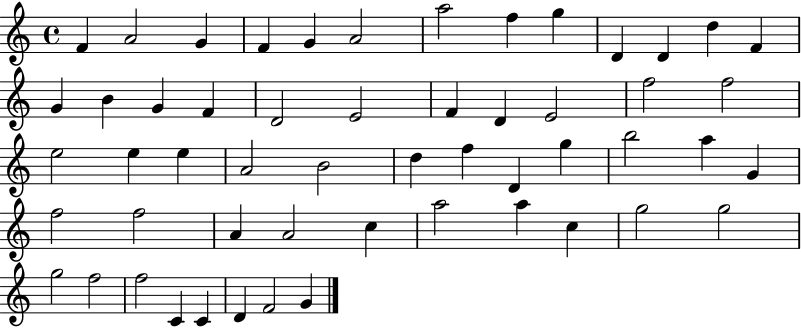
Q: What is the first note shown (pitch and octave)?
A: F4